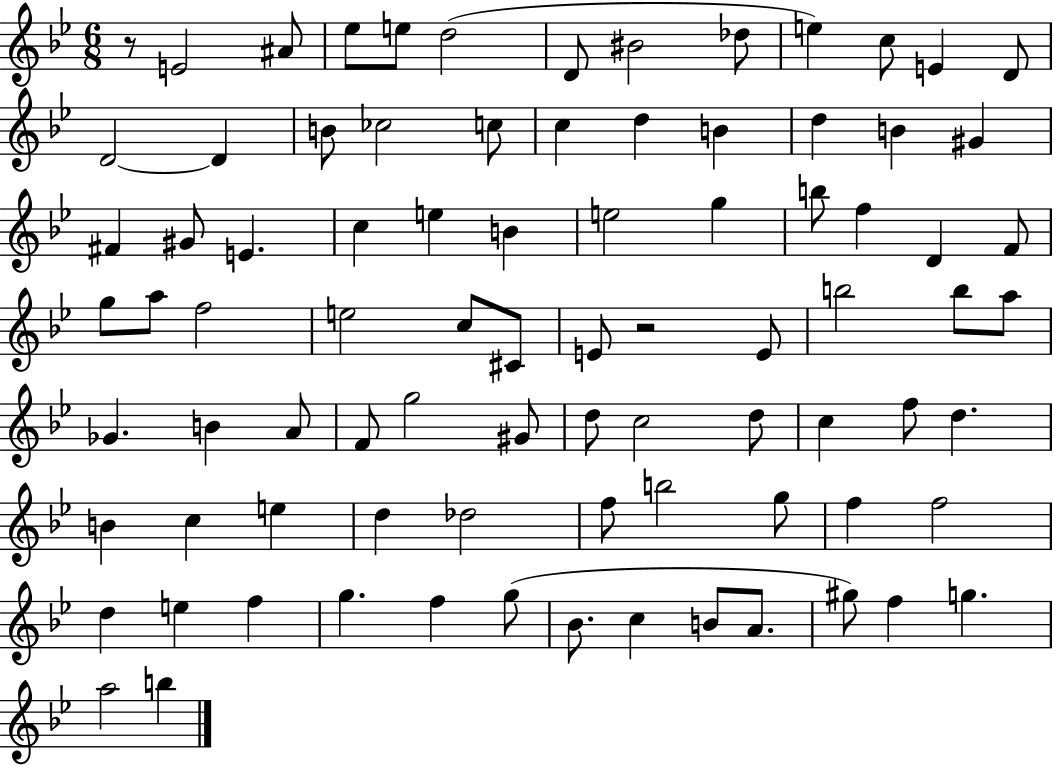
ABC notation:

X:1
T:
M:6/8
L:1/8
K:Bb
z =E4 ^A | e =e (d4 | D ^B4 _d | =e2) c =E2 D |
D4- D2 | =B _c4 =c | c2 d2 =B2 | d2 =B2 ^G2 |
^F2 ^G =E3 | c2 =e2 =B2 | =e4 g2 | =b f2 D2 F |
g a f4 | =e4 c ^C | =E z4 =E | =b4 =b a |
_G3 =B2 A | F g4 ^G | d c4 d | c2 f d3 |
=B2 c2 =e2 | d2 _d4 | f =b4 g | f2 f4 |
d2 =e2 f2 | g3 f2 (g | B3/2 c2 =B A3/2 | ^g) f2 =g3 |
a4 =b2 |]